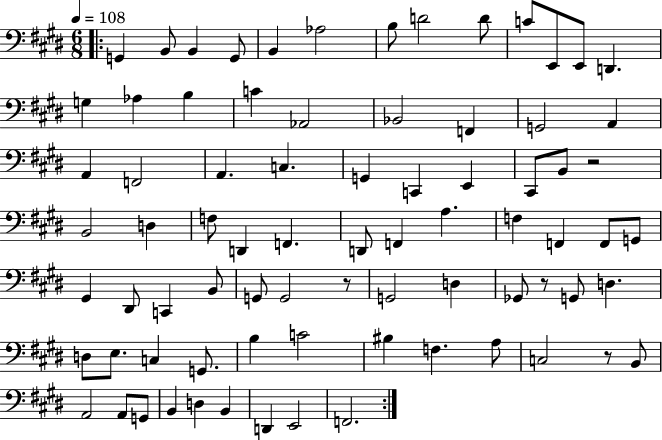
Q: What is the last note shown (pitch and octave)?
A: F2